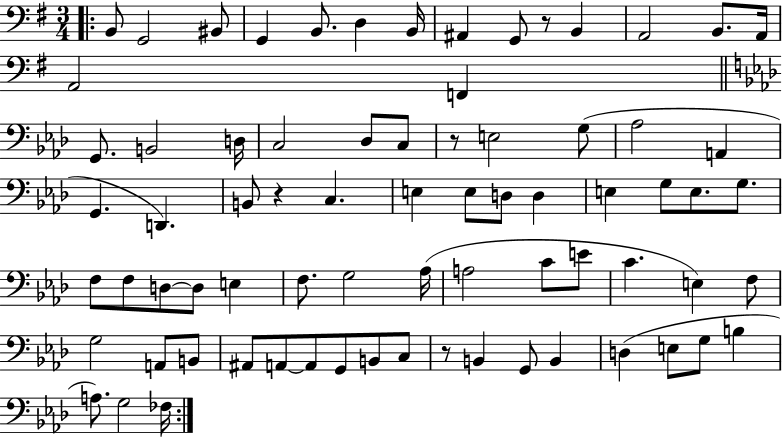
X:1
T:
M:3/4
L:1/8
K:G clef=bass
|: B,, G,,4 ^B,, | G,,2 B,,3/2 D,2 B,,/2 | ^A,,2 G,, z B,,2 | A,,4 B,,3/2 A,,/2 |
A,,4 =F,,2 ||
K:Ab clef=bass
G,,3/2 =B,,4 =D,/2 | C,4 D, C, | z =E,4 (G, | A,4 =A,,2 |
G,,3 =D,,3) | =B,, z2 C,3 | =E,2 =E, =D, =D,2 | =E,2 G, =E,3/2 G,3/2 |
F, F, =D,- =D, =E,2 | F,3/2 G,4 (A,/2 | =A,4 C =E | C3 =E,2) F, |
G,4 =A,, =B,, | ^A,, =A,,- =A,, G,, =B,, C, | z =B,,2 G,, =B,,2 | (=D,2 =E, G, =B,2 |
=A,3/2) G,4 _F,/2 :|